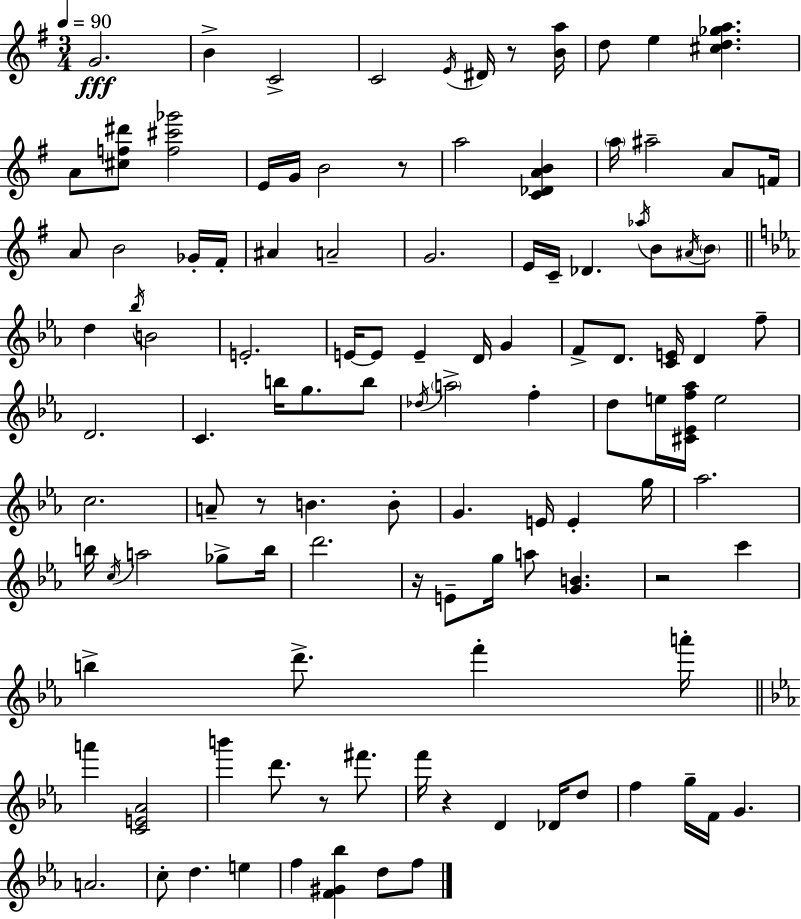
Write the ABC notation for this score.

X:1
T:
M:3/4
L:1/8
Q:1/4=90
K:G
!fff!G6 | !accent!B2 !accent!C4 | C4 {/E/2} ^D/2 z [Ba]/2 | d e2 [^cd_ga]3 |
A [^c=f^d'] [=f^c'_g']4 | E/2 G/2 B4 z | a4 [C_DAB]2 | a/2 !tenuto!^a4 =A =F/2 |
A B4 ._G/2 .F/2 | ^A2 !tenuto!=A4 | G6 | E/2 !tenuto!C/2 _D3 {/_a/2} B {/^A/2} B ||
K:Cm
d2 {/b/2} =B4 | .=E6 | =E/2- =E !tenuto!=E2 D/2 G2 | !accent!F D3/2 [C=E]/2 D2 !tenuto!f |
D6 | C3 =b/2 g3/2 =b | {/_d/2} !accent!=a4 .f2 | d =e/2 [^C_Efa]/2 =e4 |
c6 | !tenuto!=A z =B3 .=B | G3 =E/2 .=E2 g/2 | a6 |
=b/2 {/c/2} =a4 !accent!_g =b/2 | d'6 | z/2 !tenuto!=E g/2 =a [G=B]3 | z4 c'2 |
!accent!=b2 !accent!d'3/2 .f'2 .=a'/2 ||
K:Cm
=a'2 [C=E_A]4 | =b'2 d'3/2 z ^f'3/2 | f'/2 z2 D2 _D/2 =d | f2 !tenuto!g/2 F/2 G3 |
=A6 | .c d3 =e2 | f2 [F^Gb]2 d f |]